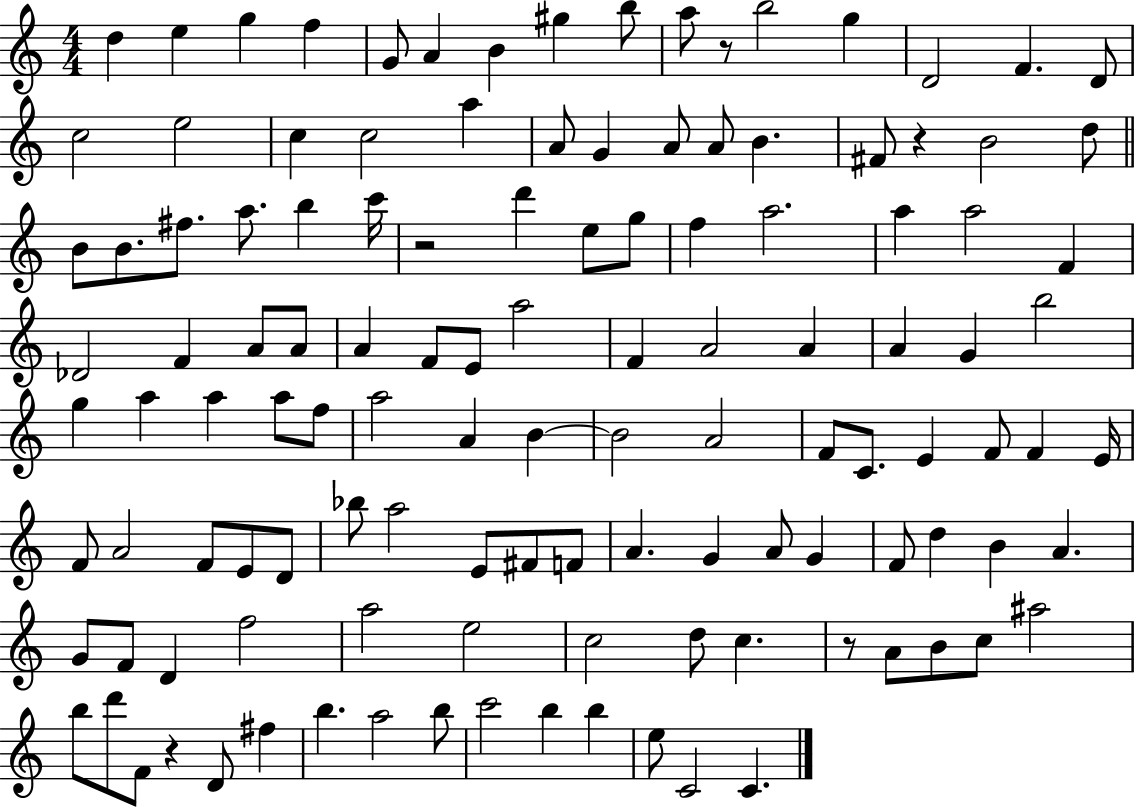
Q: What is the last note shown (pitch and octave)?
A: C4